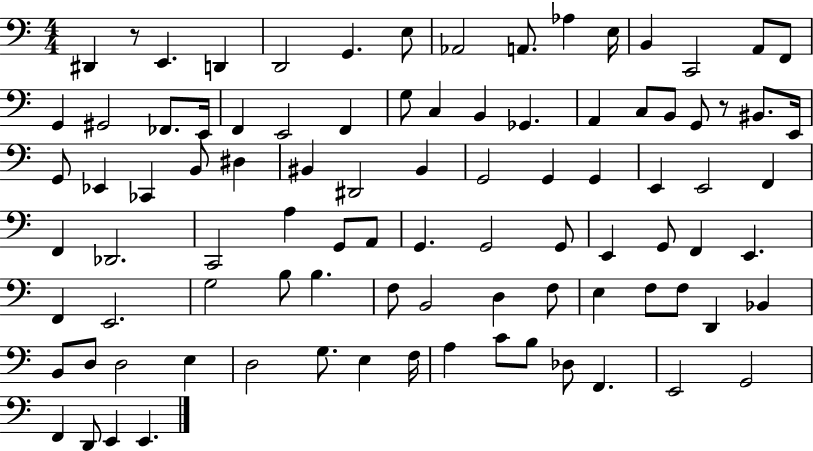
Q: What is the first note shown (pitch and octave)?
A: D#2